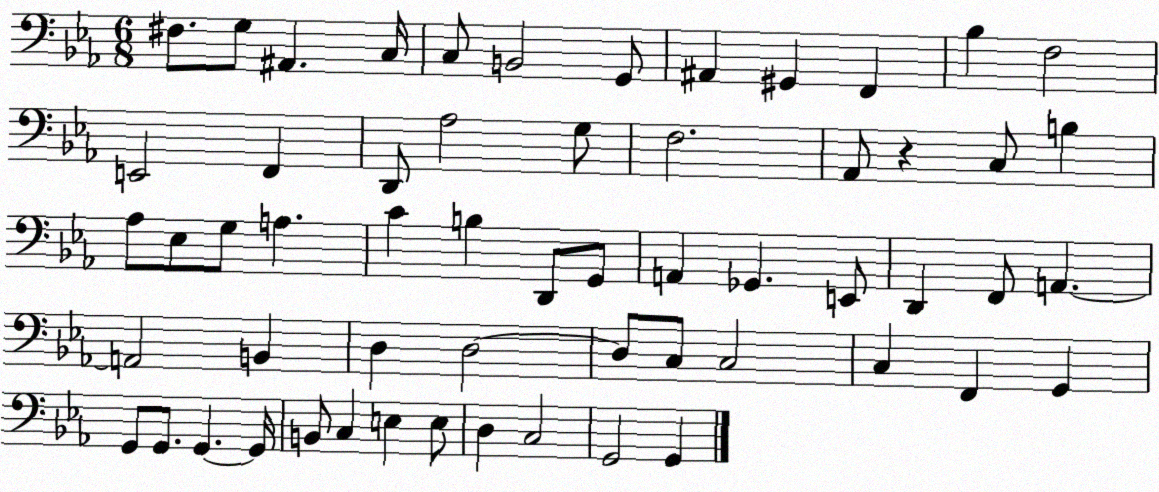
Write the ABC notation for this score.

X:1
T:
M:6/8
L:1/8
K:Eb clef=bass
^F,3/2 G, ^A,,3 C,/2 | C, =B,,4 G,, | ^A,,2 ^G,,2 F,,2 | B,2 F,4 |
=E,,4 F,,2 | D,, A,4 G, | F,6 | A,, z2 C, =B,2 |
A, E, G, =A,3 | C2 =B,2 D,, G,, | =A,,2 _G,,3 =E,, | D,,2 F,, =A,,3- |
=A,,4 =B,,2 | D,2 D,4- | D, C, C,4 | C,2 F,,2 G,,2 |
G,, G,,3/2 G,,3- G,,/2 | =B,, C,2 =E,2 =E, | D,2 C,4 | G,,4 G,,2 |]